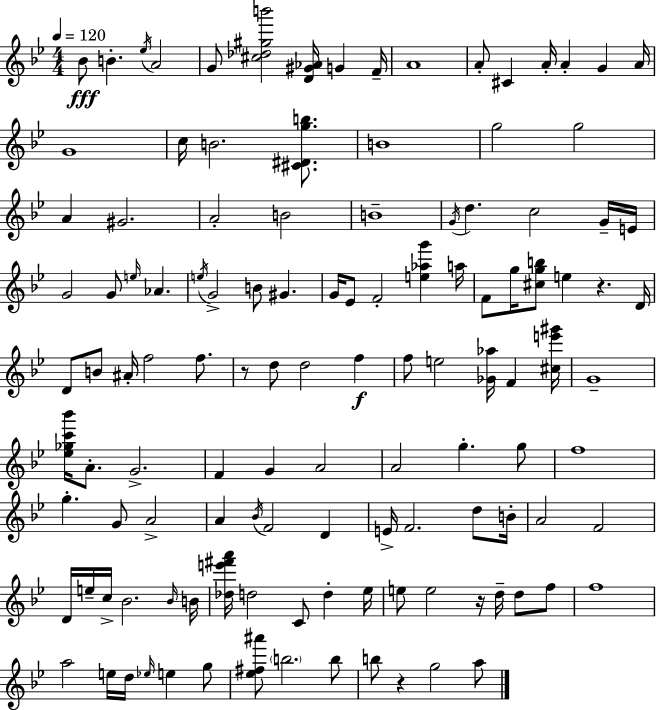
{
  \clef treble
  \numericTimeSignature
  \time 4/4
  \key bes \major
  \tempo 4 = 120
  bes'8\fff b'4.-. \acciaccatura { ees''16 } a'2 | g'8 <cis'' des'' gis'' b'''>2 <d' gis' aes'>16 g'4 f'16-- | a'1 | a'8-. cis'4 a'16-. a'4-. g'4 a'16 | \break g'1 | c''16 b'2. <cis' dis' g'' b''>8. | b'1 | g''2 g''2 | \break a'4 gis'2. | a'2-. b'2 | b'1-- | \acciaccatura { g'16 } d''4. c''2 g'16-- e'16 | \break g'2 g'8 \grace { e''16 } aes'4. | \acciaccatura { e''16 } g'2-> b'8 gis'4. | g'16 ees'8 f'2-. <e'' aes'' g'''>4 a''16 | f'8 g''16 <cis'' g'' b''>8 e''4 r4. d'16 | \break d'8 b'8 ais'16-. f''2 f''8. | r8 d''8 d''2 f''4\f | f''8 e''2 <ges' aes''>16 f'4 <cis'' e''' gis'''>16 | g'1-- | \break <ees'' ges'' c''' bes'''>16 a'8.-. g'2.-> | f'4 g'4 a'2 | a'2 g''4.-. g''8 | f''1 | \break g''4.-. g'8 a'2-> | a'4 \acciaccatura { bes'16 } f'2 d'4 | e'16-> f'2. d''8 b'16-. | a'2 f'2 | \break d'16 e''16-- c''16-> bes'2. \grace { bes'16 } b'16 | <des'' e''' fis''' a'''>16 d''2 c'8 d''4-. ees''16 | e''8 e''2 r16 d''16-- d''8 f''8 | f''1 | \break a''2 e''16 d''16 \grace { ees''16 } e''4 g''8 | <ees'' fis'' ais'''>8 \parenthesize b''2. b''8 | b''8 r4 g''2 a''8 | \bar "|."
}